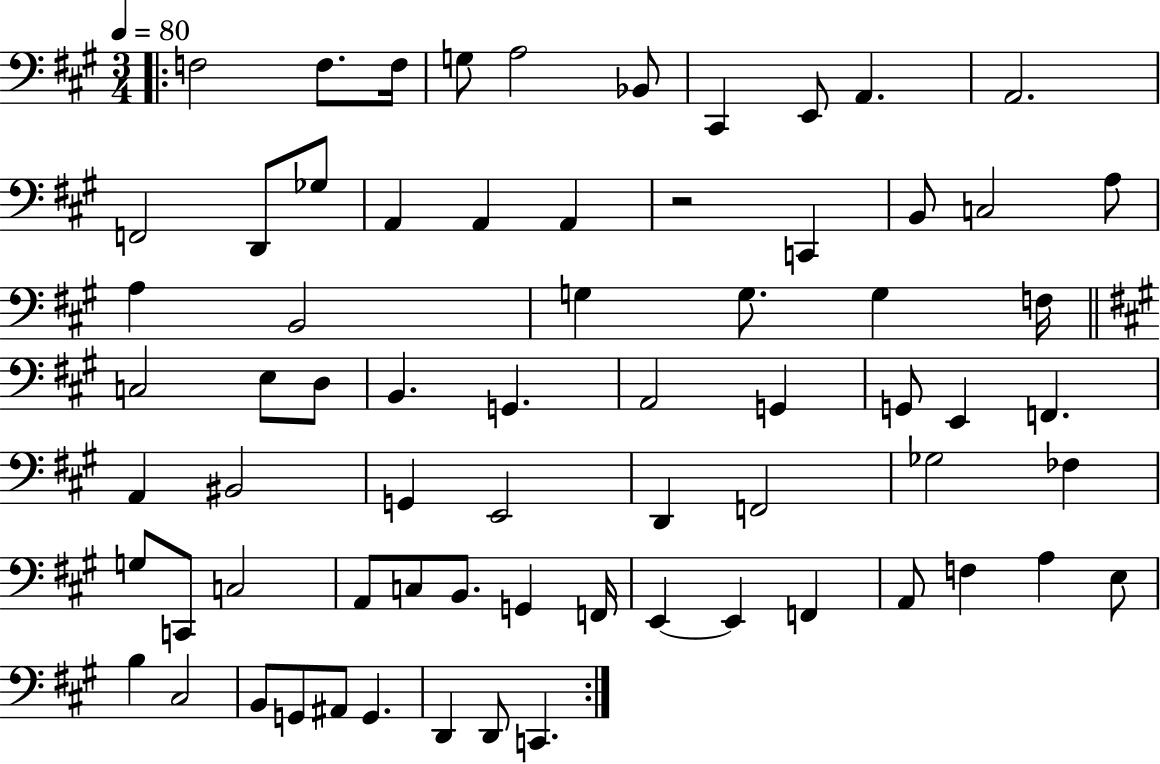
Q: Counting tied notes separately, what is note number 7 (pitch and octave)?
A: C#2